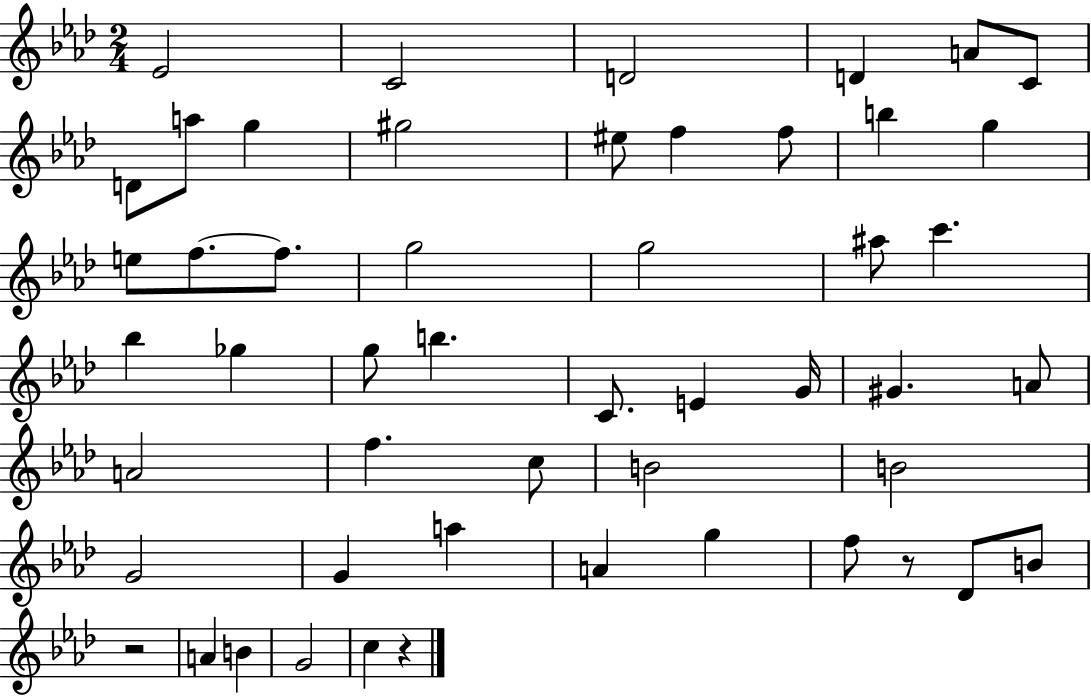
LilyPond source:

{
  \clef treble
  \numericTimeSignature
  \time 2/4
  \key aes \major
  ees'2 | c'2 | d'2 | d'4 a'8 c'8 | \break d'8 a''8 g''4 | gis''2 | eis''8 f''4 f''8 | b''4 g''4 | \break e''8 f''8.~ f''8. | g''2 | g''2 | ais''8 c'''4. | \break bes''4 ges''4 | g''8 b''4. | c'8. e'4 g'16 | gis'4. a'8 | \break a'2 | f''4. c''8 | b'2 | b'2 | \break g'2 | g'4 a''4 | a'4 g''4 | f''8 r8 des'8 b'8 | \break r2 | a'4 b'4 | g'2 | c''4 r4 | \break \bar "|."
}